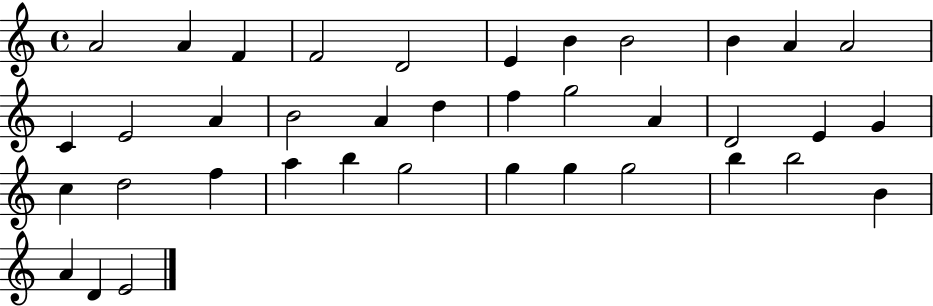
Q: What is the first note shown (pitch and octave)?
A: A4